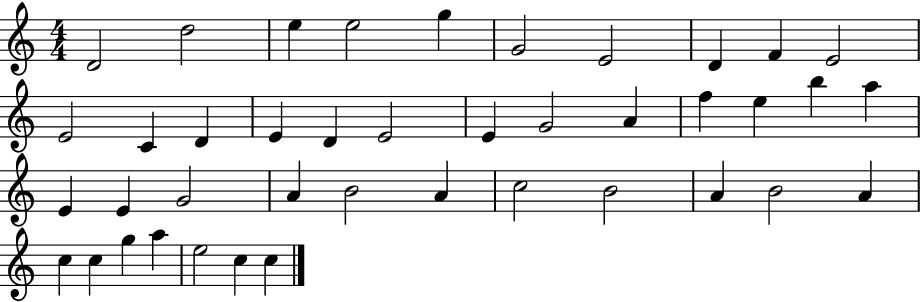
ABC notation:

X:1
T:
M:4/4
L:1/8
K:C
D4 d4 | e2 e4 g2 | G4 E4 | D2 F2 E4 |
E4 C2 D2 | E2 D2 E4 | E2 G4 A2 | f2 e2 b2 a2 |
E2 E2 G4 | A2 B4 A2 | c4 B4 | A2 B4 A2 |
c2 c2 g2 a2 | e4 c2 c2 |]